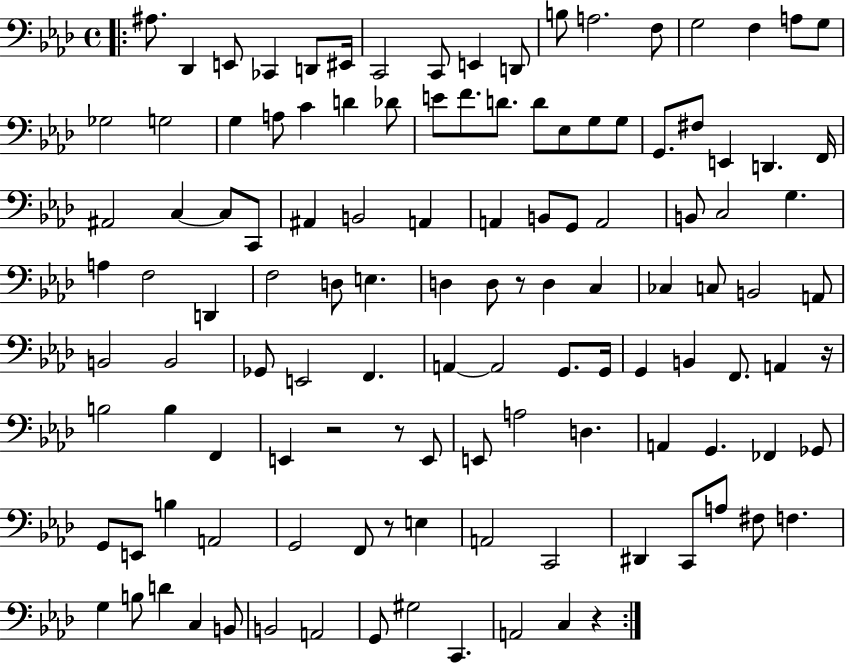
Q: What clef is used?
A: bass